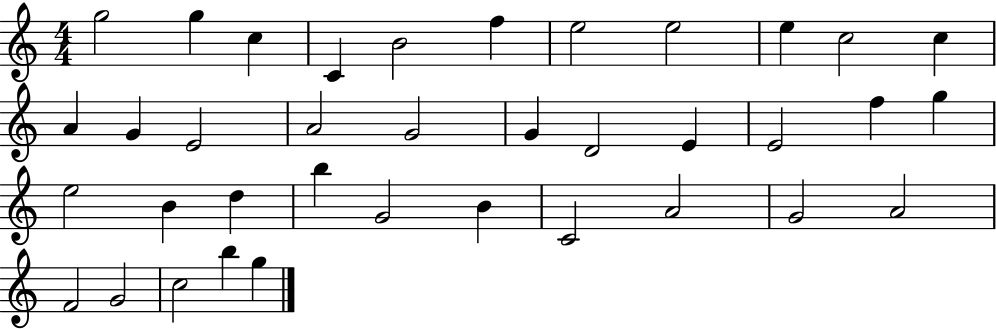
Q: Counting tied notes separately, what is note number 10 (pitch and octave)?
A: C5